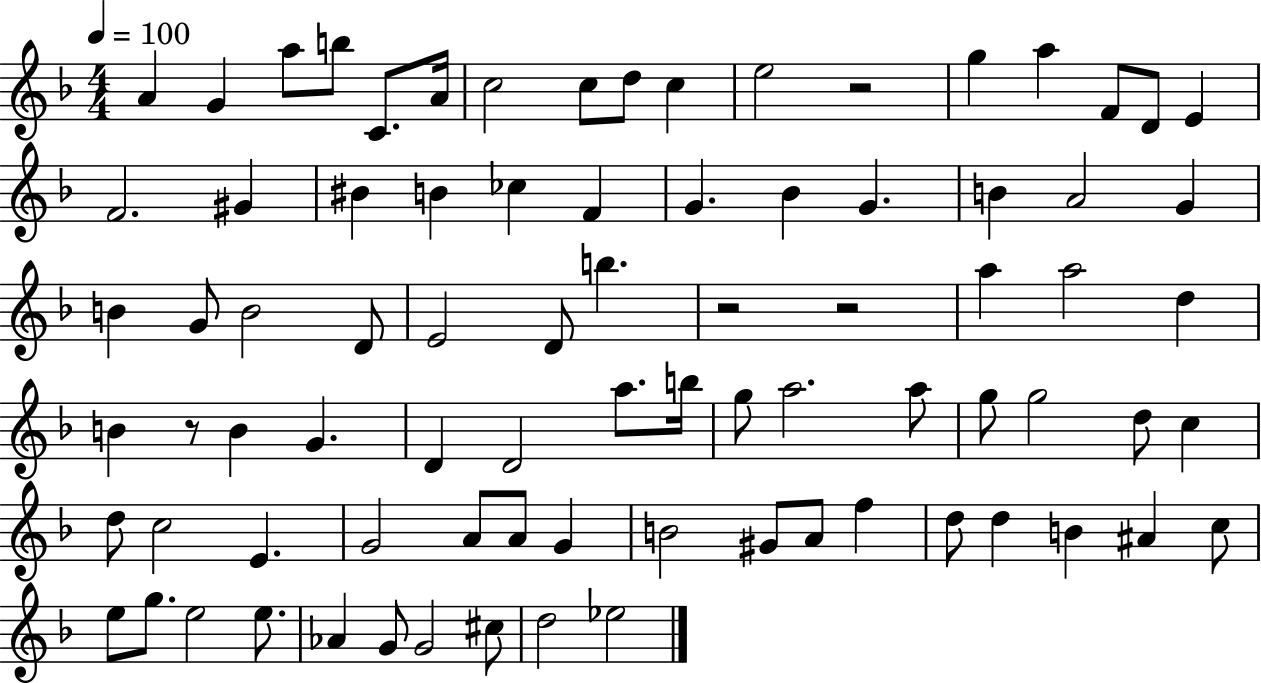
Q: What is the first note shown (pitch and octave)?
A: A4